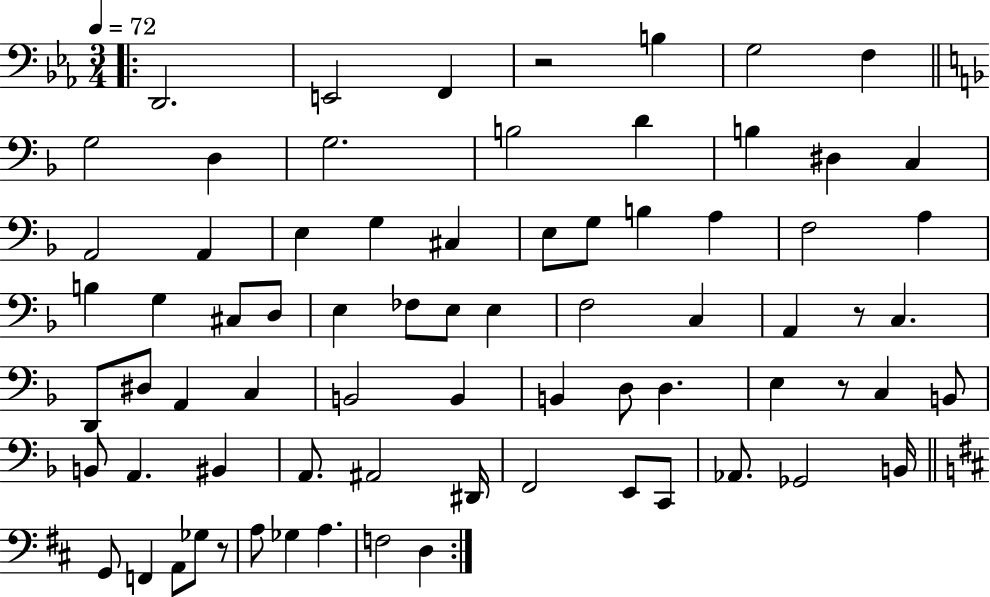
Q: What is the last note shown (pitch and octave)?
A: D3